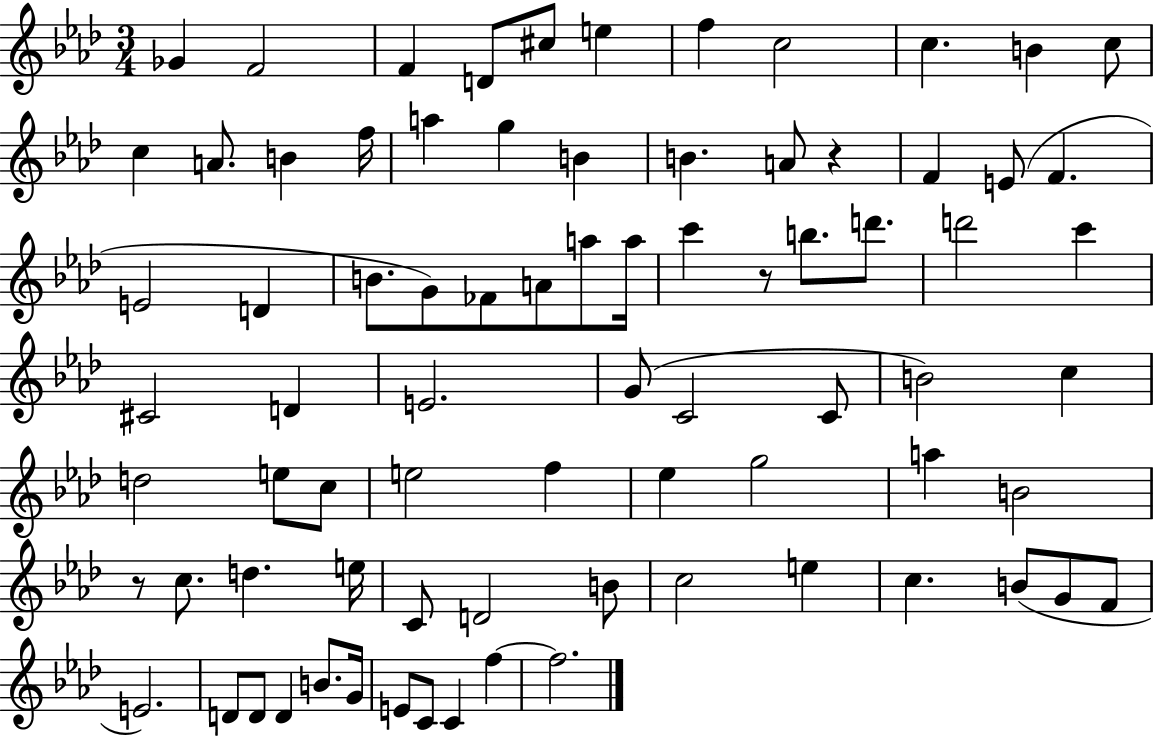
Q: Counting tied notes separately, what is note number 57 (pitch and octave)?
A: C4